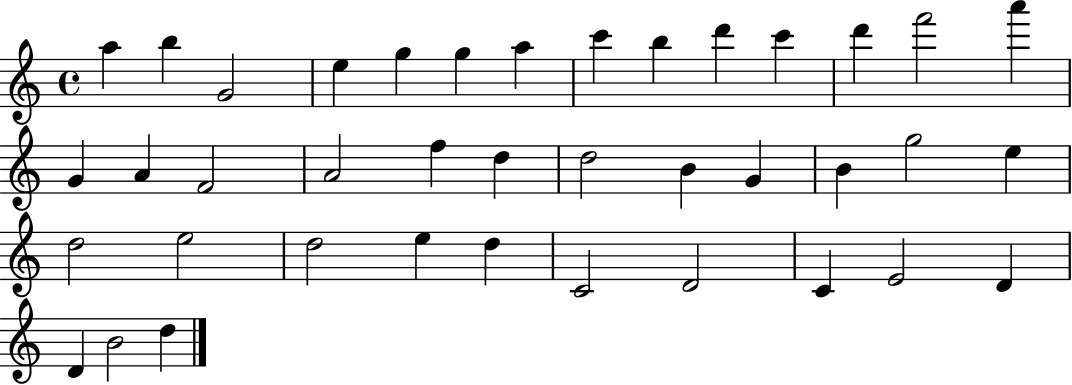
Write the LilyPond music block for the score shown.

{
  \clef treble
  \time 4/4
  \defaultTimeSignature
  \key c \major
  a''4 b''4 g'2 | e''4 g''4 g''4 a''4 | c'''4 b''4 d'''4 c'''4 | d'''4 f'''2 a'''4 | \break g'4 a'4 f'2 | a'2 f''4 d''4 | d''2 b'4 g'4 | b'4 g''2 e''4 | \break d''2 e''2 | d''2 e''4 d''4 | c'2 d'2 | c'4 e'2 d'4 | \break d'4 b'2 d''4 | \bar "|."
}